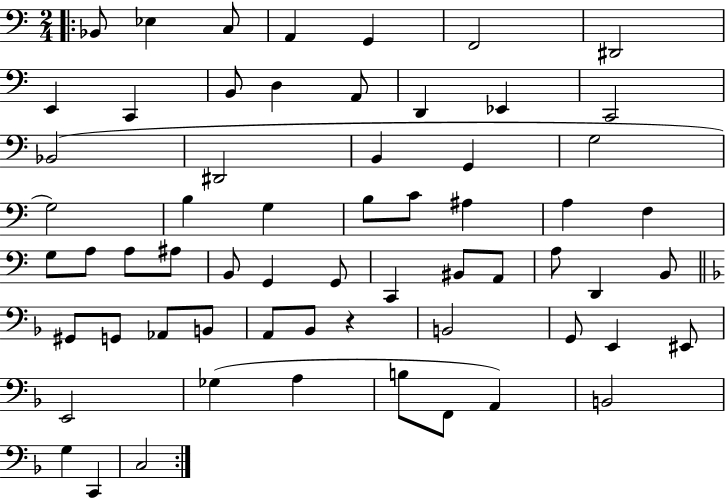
Bb2/e Eb3/q C3/e A2/q G2/q F2/h D#2/h E2/q C2/q B2/e D3/q A2/e D2/q Eb2/q C2/h Bb2/h D#2/h B2/q G2/q G3/h G3/h B3/q G3/q B3/e C4/e A#3/q A3/q F3/q G3/e A3/e A3/e A#3/e B2/e G2/q G2/e C2/q B#2/e A2/e A3/e D2/q B2/e G#2/e G2/e Ab2/e B2/e A2/e Bb2/e R/q B2/h G2/e E2/q E#2/e E2/h Gb3/q A3/q B3/e F2/e A2/q B2/h G3/q C2/q C3/h